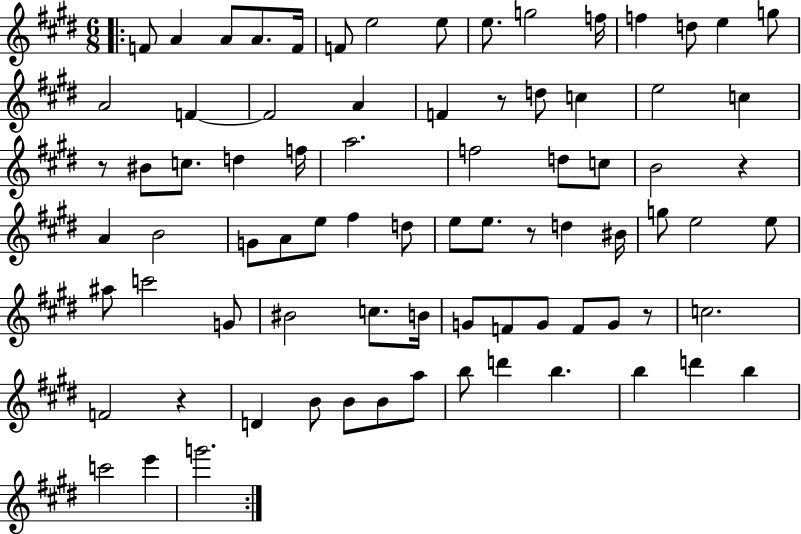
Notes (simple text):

F4/e A4/q A4/e A4/e. F4/s F4/e E5/h E5/e E5/e. G5/h F5/s F5/q D5/e E5/q G5/e A4/h F4/q F4/h A4/q F4/q R/e D5/e C5/q E5/h C5/q R/e B#4/e C5/e. D5/q F5/s A5/h. F5/h D5/e C5/e B4/h R/q A4/q B4/h G4/e A4/e E5/e F#5/q D5/e E5/e E5/e. R/e D5/q B#4/s G5/e E5/h E5/e A#5/e C6/h G4/e B#4/h C5/e. B4/s G4/e F4/e G4/e F4/e G4/e R/e C5/h. F4/h R/q D4/q B4/e B4/e B4/e A5/e B5/e D6/q B5/q. B5/q D6/q B5/q C6/h E6/q G6/h.